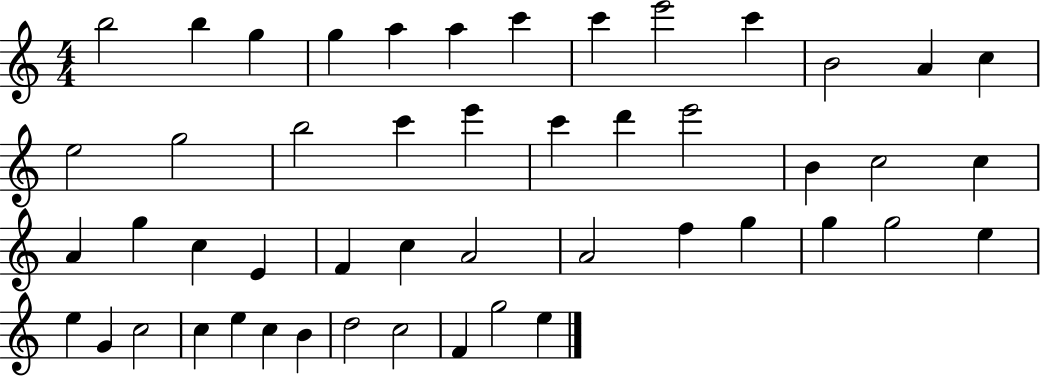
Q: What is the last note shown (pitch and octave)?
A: E5